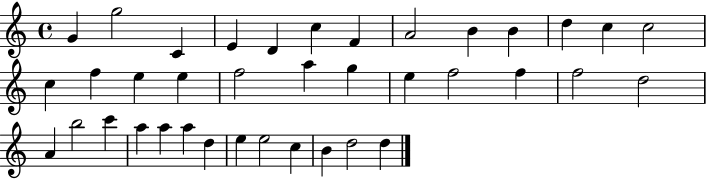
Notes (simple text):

G4/q G5/h C4/q E4/q D4/q C5/q F4/q A4/h B4/q B4/q D5/q C5/q C5/h C5/q F5/q E5/q E5/q F5/h A5/q G5/q E5/q F5/h F5/q F5/h D5/h A4/q B5/h C6/q A5/q A5/q A5/q D5/q E5/q E5/h C5/q B4/q D5/h D5/q